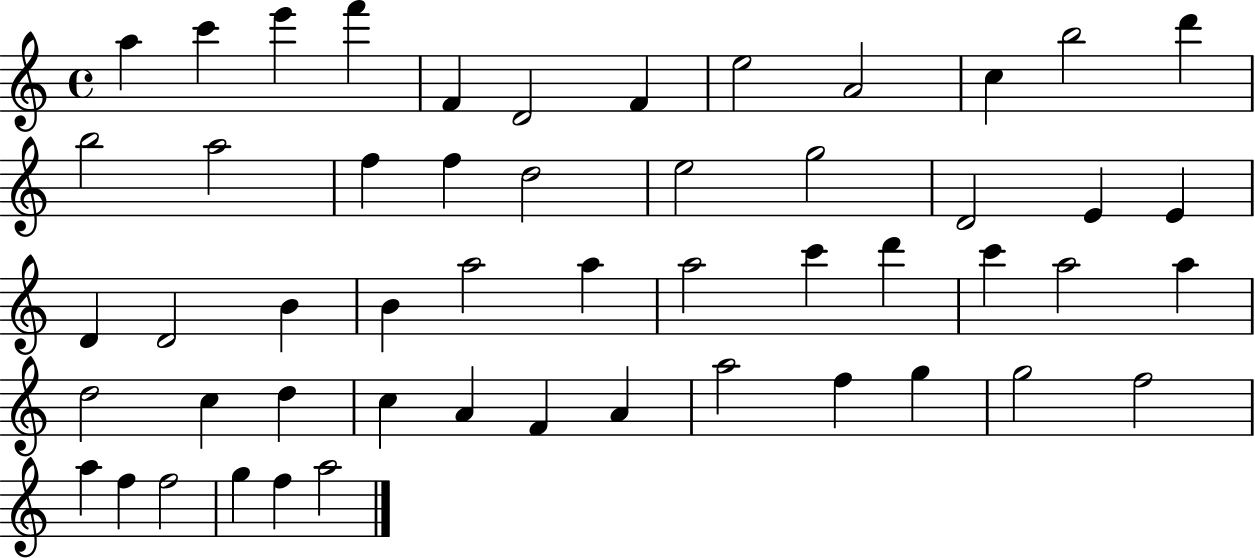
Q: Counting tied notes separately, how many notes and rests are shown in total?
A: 52